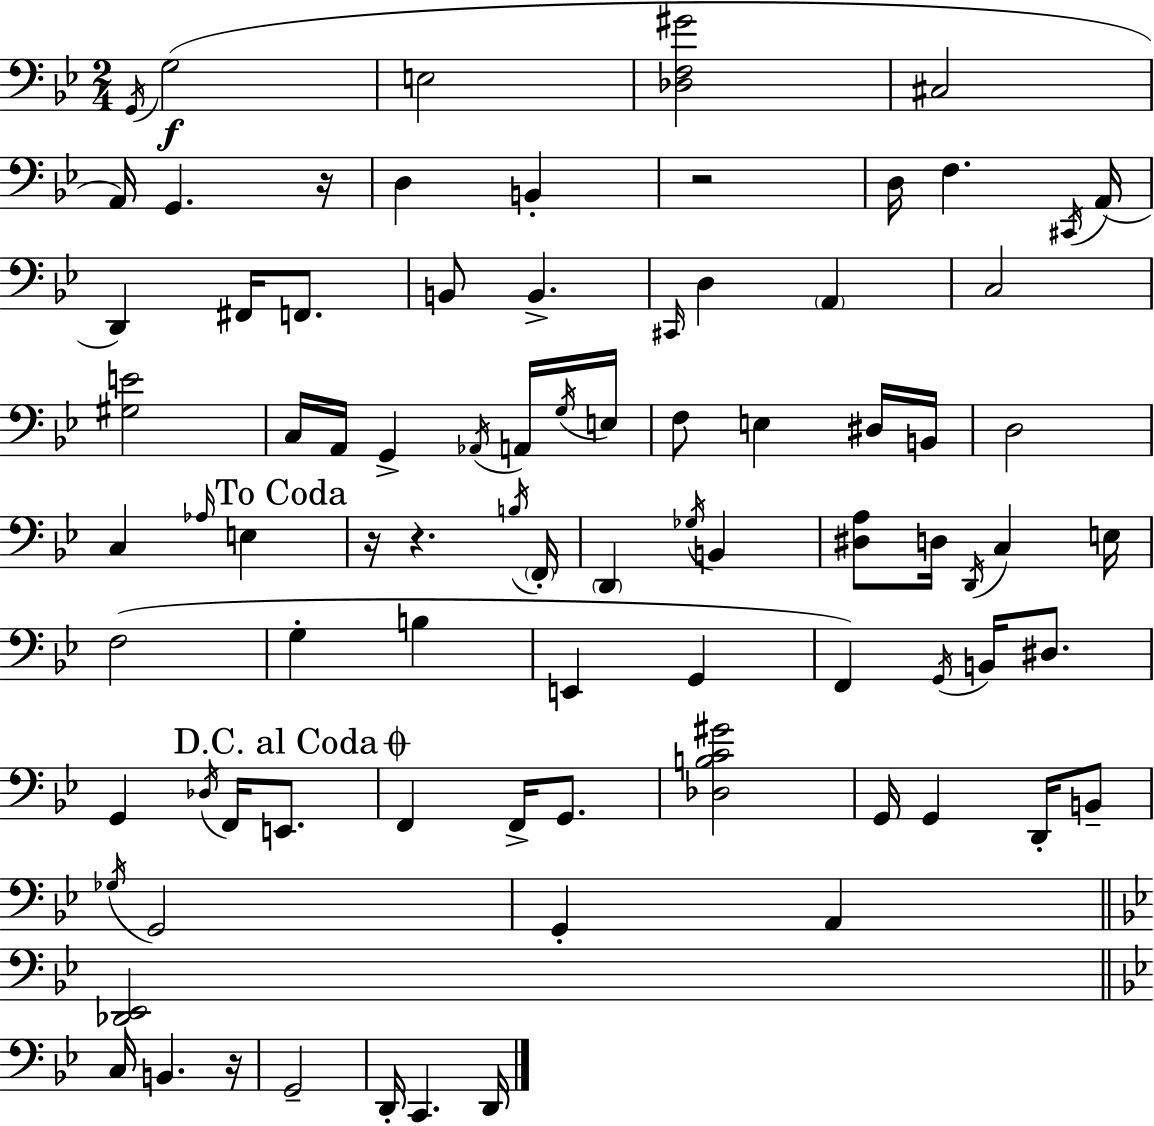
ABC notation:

X:1
T:
M:2/4
L:1/8
K:Bb clef=bass
{/G,,/2} (!f!G,4 | =E,4 | [_D,F,^G]4 | ^C,4 |
A,,/2) G,,3 z/2 | D,2 .=B,,2 | z4 | D,/2 F,3 {/^C,,/2} (A,,/2 |
D,,2) ^F,,/2 =F,,3/2 | =B,, !accent!=B,,3 | {^C,,/2} D,2 A,,2 | C,4 |
[^G,=E]4 | C,/2 A,,/2 !accent!G,,2 {/_A,,/2} =A,,/2 {/G,/2} =E,/2 | F, =E,2 ^D,/2 =B,,/2 | D,4 |
C,2 {_A,/2} =E,2 "^To Coda"| z/2 z3 {/=B,/2} .F,,/2 | D,,2 {/_G,/2} =B,,2 | [^D,A,] =D,/2 {/=D,,/2} C,2 =E,/2 |
(F,4 | .G,2 =B,2 | =E,,2 G,,2 | F,,2) {/G,,/2} =B,,/2 ^D,3/2 |
G,,2 {/_D,/2} F,,/2 =E,,3/2 "^D.C. al Coda"| !coda!F,,2 !accent!F,,/2 G,,3/2 | [_D,=B,C^G]4 | G,,/2 G,,2 .D,,/2 !tenuto!=B,, |
{/_G,/2} =G,,4 | .G,,2 A,,2 ||
K:Bb clef=bass
[_D,,E,,]4 ||
K:Bb clef=bass
C,/2 =B,,3 z/2 | !tenuto!G,,4 | .D,,/2 C,,3 D,,/2 |]